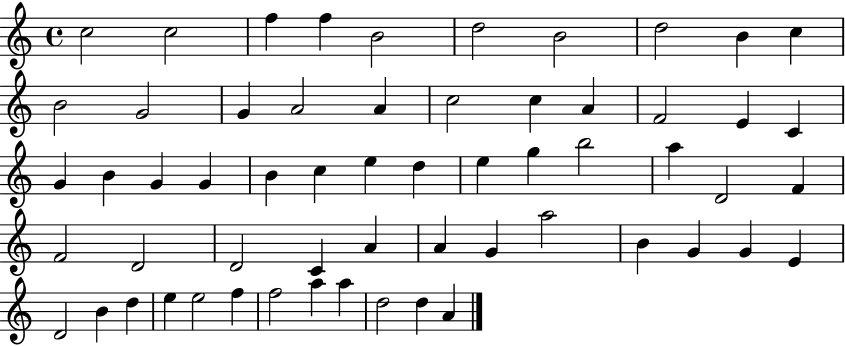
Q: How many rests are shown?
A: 0